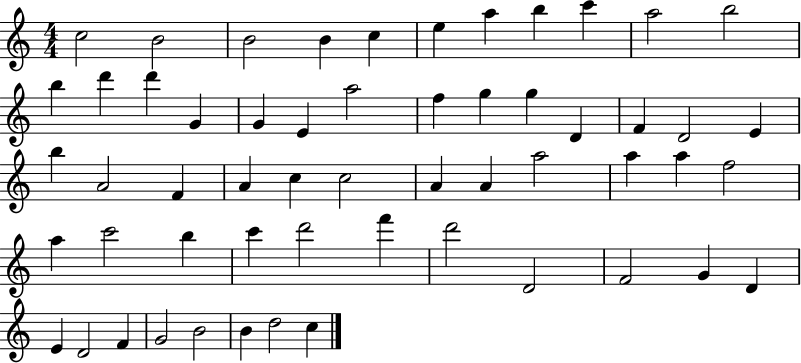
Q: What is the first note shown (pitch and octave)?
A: C5